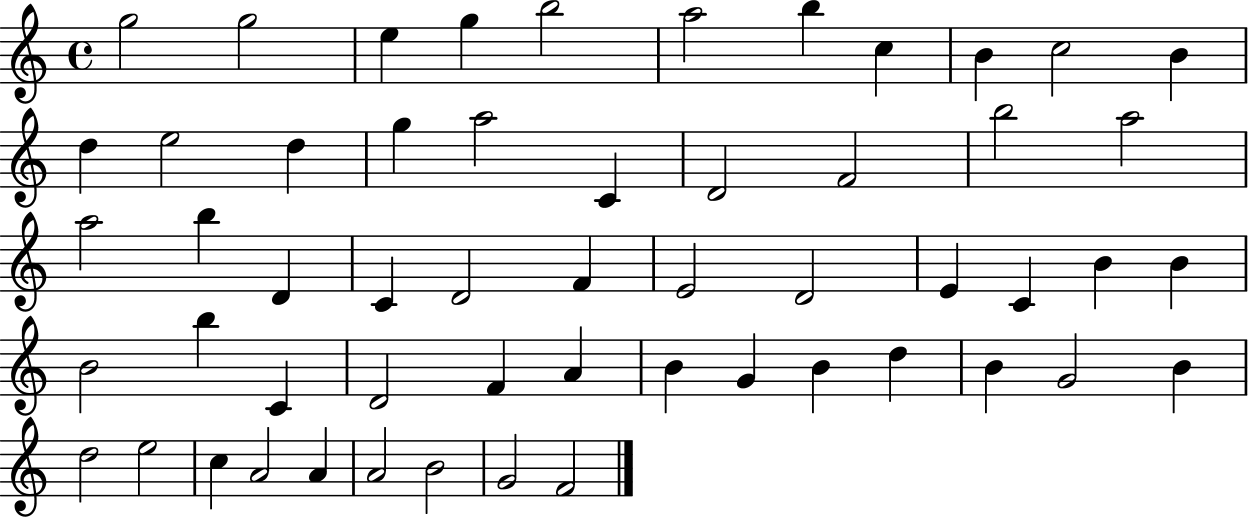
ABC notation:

X:1
T:
M:C
L:1/8
K:C
g4 g4 | e2 g2 b4 | a4 b2 c2 | B2 c4 B2 |
d2 e4 d2 | g2 a4 C2 | D4 F4 | b4 a4 |
a4 b2 D2 | C2 D4 F2 | E4 D4 | E2 C2 B2 B2 |
B4 b2 C2 | D4 F2 A2 | B2 G2 B2 d2 | B2 G4 B2 |
d4 e4 | c2 A4 A2 | A4 B4 | G4 F4 |]